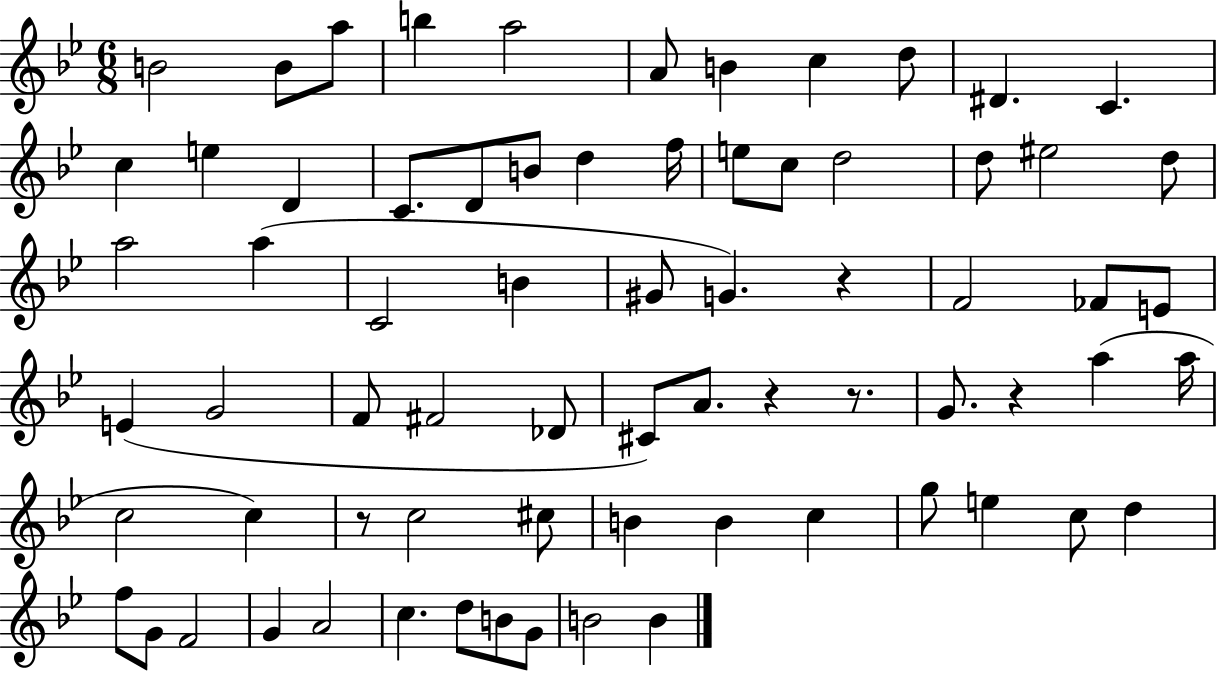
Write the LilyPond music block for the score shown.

{
  \clef treble
  \numericTimeSignature
  \time 6/8
  \key bes \major
  b'2 b'8 a''8 | b''4 a''2 | a'8 b'4 c''4 d''8 | dis'4. c'4. | \break c''4 e''4 d'4 | c'8. d'8 b'8 d''4 f''16 | e''8 c''8 d''2 | d''8 eis''2 d''8 | \break a''2 a''4( | c'2 b'4 | gis'8 g'4.) r4 | f'2 fes'8 e'8 | \break e'4( g'2 | f'8 fis'2 des'8 | cis'8) a'8. r4 r8. | g'8. r4 a''4( a''16 | \break c''2 c''4) | r8 c''2 cis''8 | b'4 b'4 c''4 | g''8 e''4 c''8 d''4 | \break f''8 g'8 f'2 | g'4 a'2 | c''4. d''8 b'8 g'8 | b'2 b'4 | \break \bar "|."
}